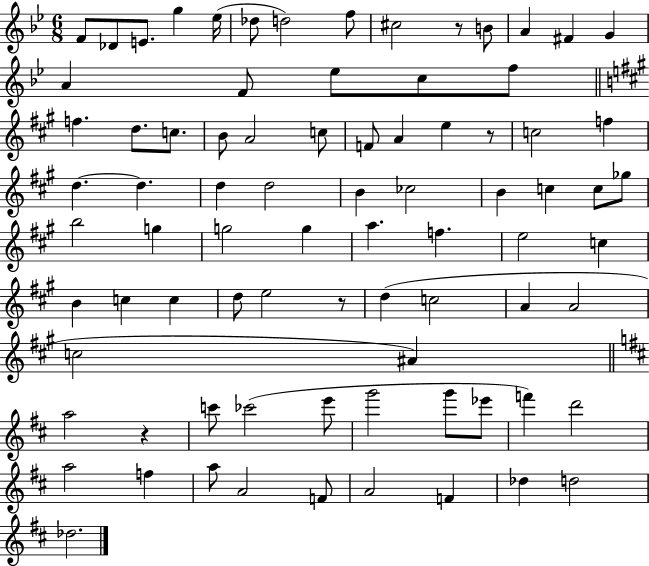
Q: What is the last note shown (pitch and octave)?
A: Db5